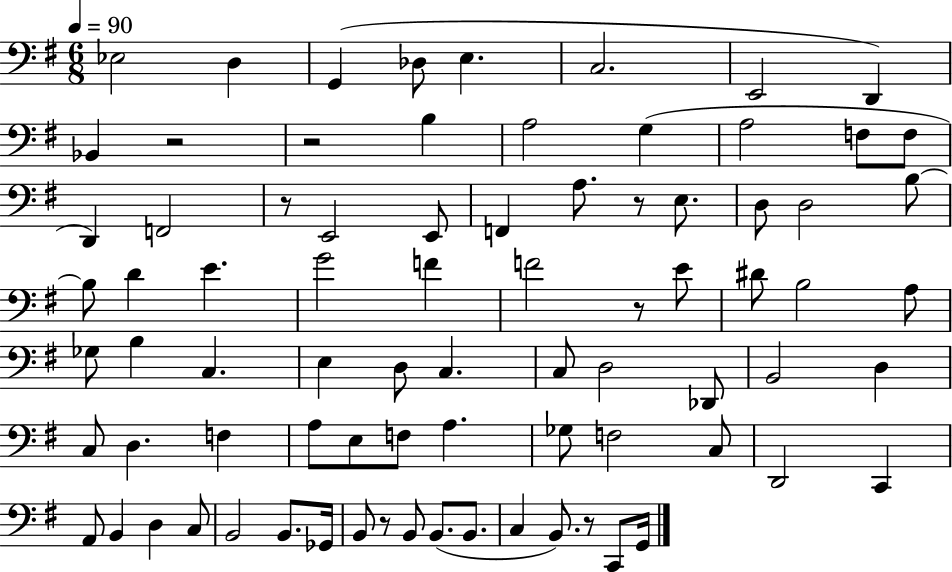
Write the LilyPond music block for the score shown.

{
  \clef bass
  \numericTimeSignature
  \time 6/8
  \key g \major
  \tempo 4 = 90
  ees2 d4 | g,4( des8 e4. | c2. | e,2 d,4) | \break bes,4 r2 | r2 b4 | a2 g4( | a2 f8 f8 | \break d,4) f,2 | r8 e,2 e,8 | f,4 a8. r8 e8. | d8 d2 b8~ | \break b8 d'4 e'4. | g'2 f'4 | f'2 r8 e'8 | dis'8 b2 a8 | \break ges8 b4 c4. | e4 d8 c4. | c8 d2 des,8 | b,2 d4 | \break c8 d4. f4 | a8 e8 f8 a4. | ges8 f2 c8 | d,2 c,4 | \break a,8 b,4 d4 c8 | b,2 b,8. ges,16 | b,8 r8 b,8 b,8.( b,8. | c4 b,8.) r8 c,8 g,16 | \break \bar "|."
}